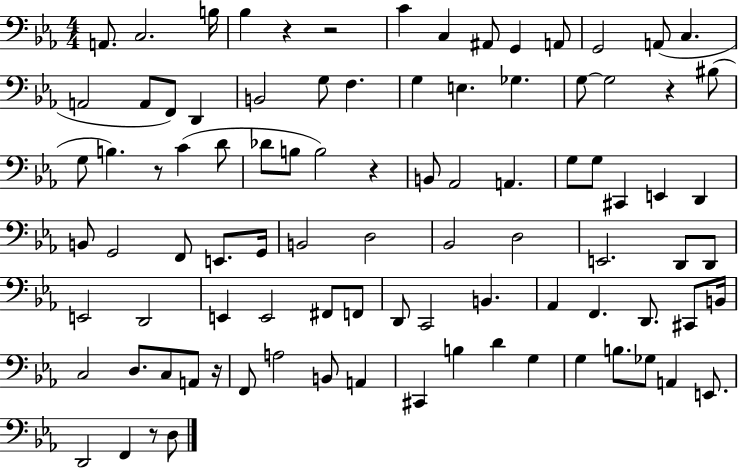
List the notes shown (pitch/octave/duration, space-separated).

A2/e. C3/h. B3/s Bb3/q R/q R/h C4/q C3/q A#2/e G2/q A2/e G2/h A2/e C3/q. A2/h A2/e F2/e D2/q B2/h G3/e F3/q. G3/q E3/q. Gb3/q. G3/e G3/h R/q B#3/e G3/e B3/q. R/e C4/q D4/e Db4/e B3/e B3/h R/q B2/e Ab2/h A2/q. G3/e G3/e C#2/q E2/q D2/q B2/e G2/h F2/e E2/e. G2/s B2/h D3/h Bb2/h D3/h E2/h. D2/e D2/e E2/h D2/h E2/q E2/h F#2/e F2/e D2/e C2/h B2/q. Ab2/q F2/q. D2/e. C#2/e B2/s C3/h D3/e. C3/e A2/e R/s F2/e A3/h B2/e A2/q C#2/q B3/q D4/q G3/q G3/q B3/e. Gb3/e A2/q E2/e. D2/h F2/q R/e D3/e